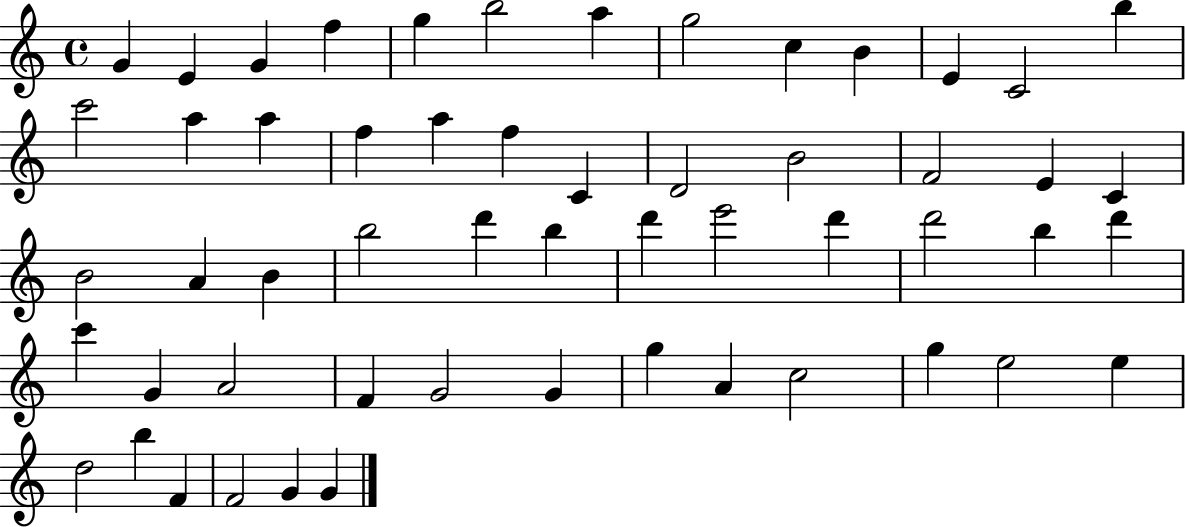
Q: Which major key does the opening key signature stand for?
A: C major